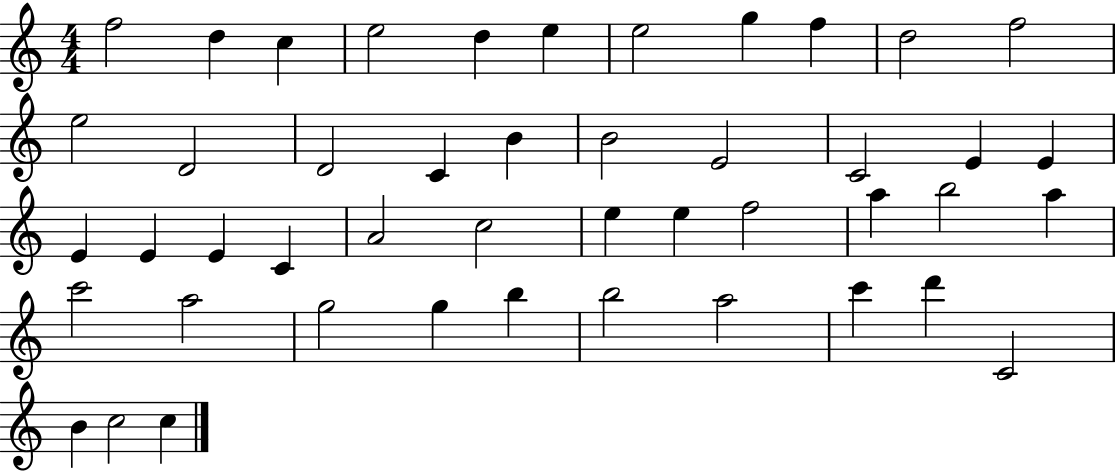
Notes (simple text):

F5/h D5/q C5/q E5/h D5/q E5/q E5/h G5/q F5/q D5/h F5/h E5/h D4/h D4/h C4/q B4/q B4/h E4/h C4/h E4/q E4/q E4/q E4/q E4/q C4/q A4/h C5/h E5/q E5/q F5/h A5/q B5/h A5/q C6/h A5/h G5/h G5/q B5/q B5/h A5/h C6/q D6/q C4/h B4/q C5/h C5/q